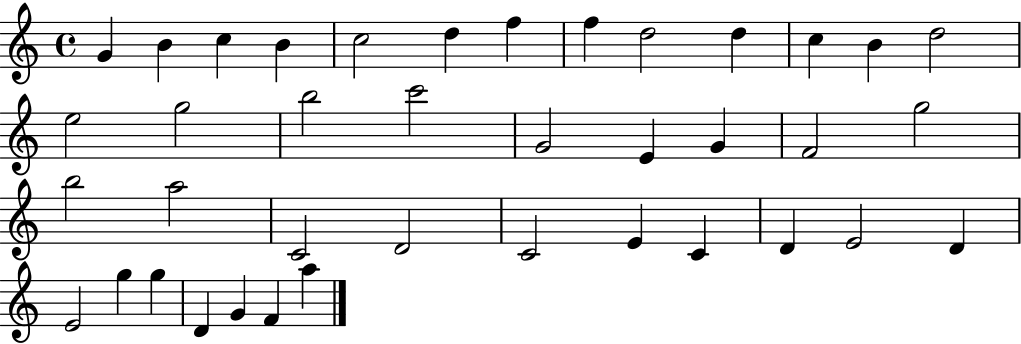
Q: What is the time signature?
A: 4/4